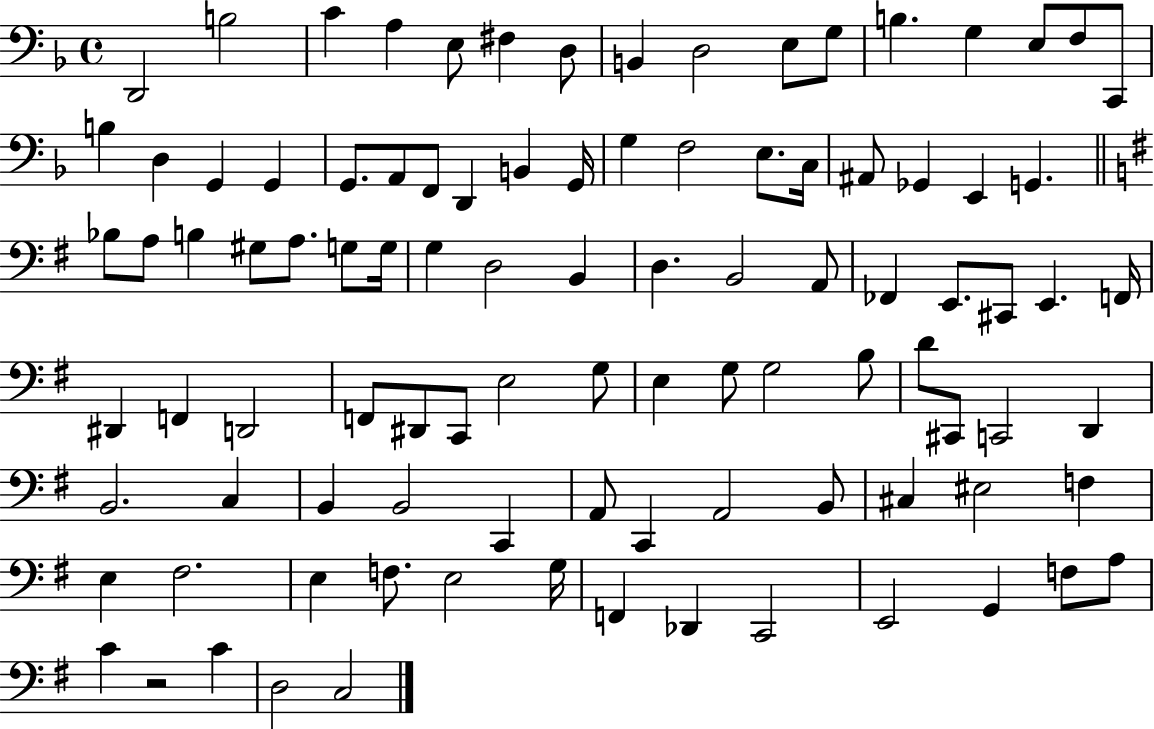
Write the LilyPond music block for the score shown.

{
  \clef bass
  \time 4/4
  \defaultTimeSignature
  \key f \major
  d,2 b2 | c'4 a4 e8 fis4 d8 | b,4 d2 e8 g8 | b4. g4 e8 f8 c,8 | \break b4 d4 g,4 g,4 | g,8. a,8 f,8 d,4 b,4 g,16 | g4 f2 e8. c16 | ais,8 ges,4 e,4 g,4. | \break \bar "||" \break \key e \minor bes8 a8 b4 gis8 a8. g8 g16 | g4 d2 b,4 | d4. b,2 a,8 | fes,4 e,8. cis,8 e,4. f,16 | \break dis,4 f,4 d,2 | f,8 dis,8 c,8 e2 g8 | e4 g8 g2 b8 | d'8 cis,8 c,2 d,4 | \break b,2. c4 | b,4 b,2 c,4 | a,8 c,4 a,2 b,8 | cis4 eis2 f4 | \break e4 fis2. | e4 f8. e2 g16 | f,4 des,4 c,2 | e,2 g,4 f8 a8 | \break c'4 r2 c'4 | d2 c2 | \bar "|."
}